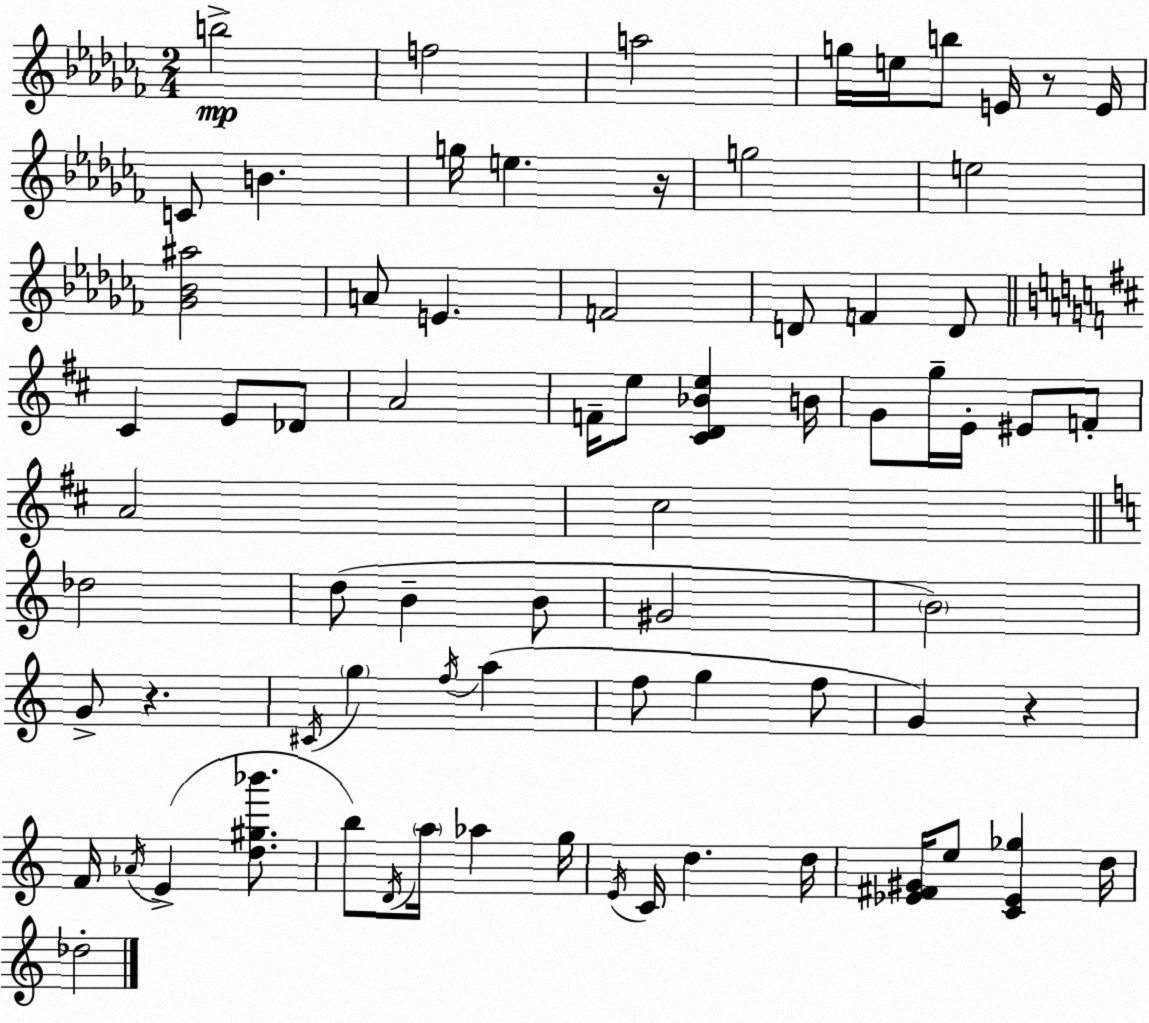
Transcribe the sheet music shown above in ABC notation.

X:1
T:
M:2/4
L:1/8
K:Abm
!mp!!accent!=b4 | =f4 | =a4 | =g/2 =e/2 =b =E/2 z =E/2 |
=C =B3 | =g/2 =e3 z/2 | =g4 | =e4 |
[GB^a]4 | =A =E3 | =F4 | =D =F2 =D ||
K:D
C2 E _D | A4 | !tenuto!=F/2 e [CD_Be]2 =B/2 | G !tenuto!g/2 .E/2 ^E .=F |
A4 | c4 ||
K:C
_d4 | (d !tenuto!B2 B | ^G4 | B4) |
!accent!G z3 | {/^C/2} g2 {/f/2} (a2 | f g2 f | G2) z2 |
F/2 {/_A/2} (!accent!E2 [d^g_b']3/2 | b) {/D/2} a/2 _a2 g/2 | {/E/2} C/2 d3 d/2 | [_E^F^G]/2 =e [C_E_g]2 d/2 |
._d4 |]